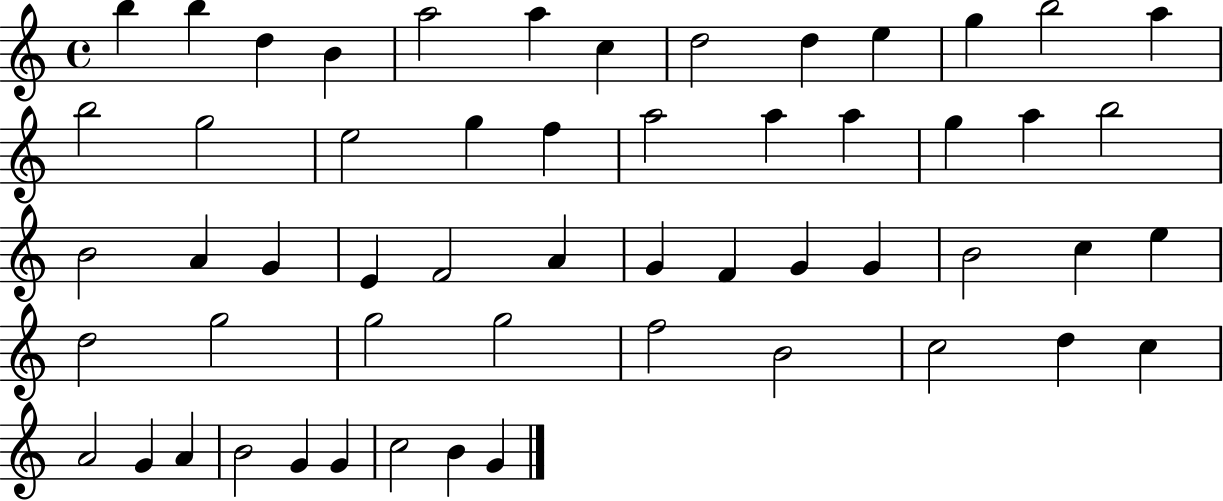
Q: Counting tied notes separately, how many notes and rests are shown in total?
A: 55